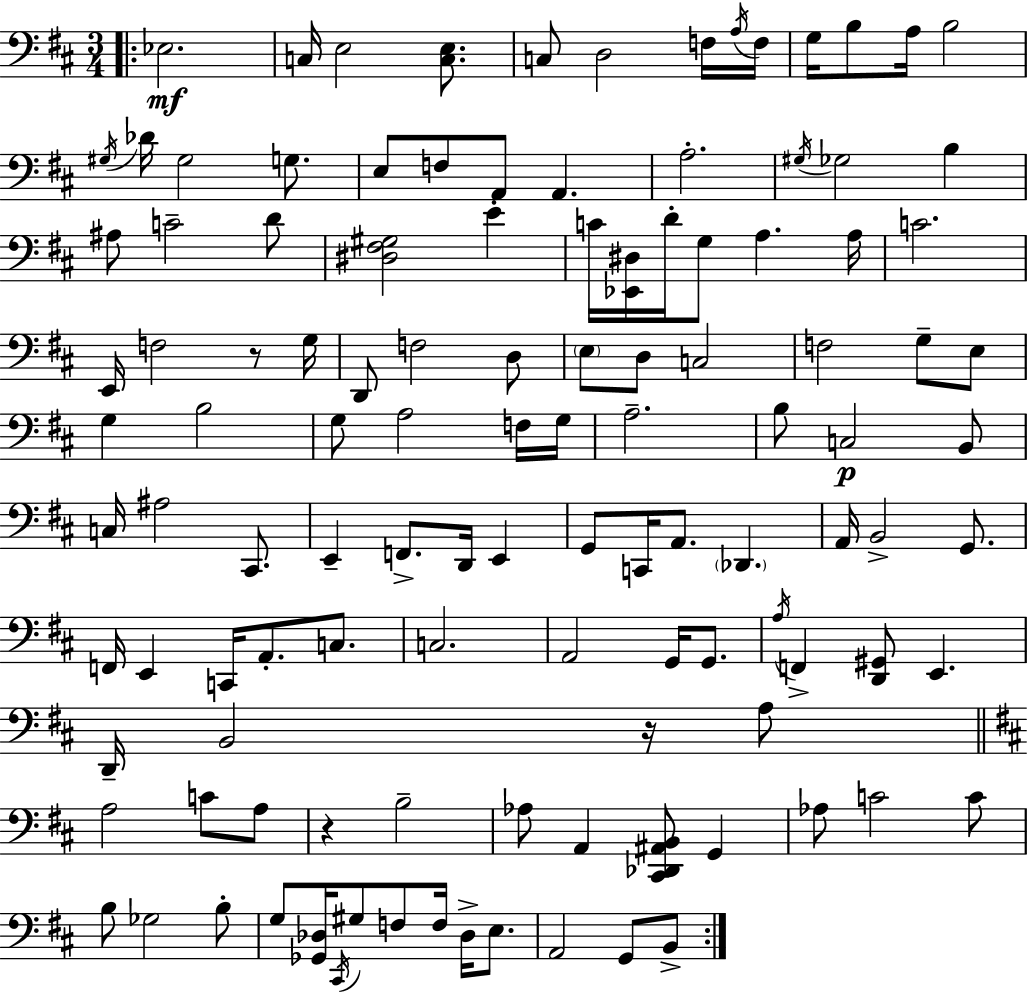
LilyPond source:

{
  \clef bass
  \numericTimeSignature
  \time 3/4
  \key d \major
  \repeat volta 2 { \bar ".|:" ees2.\mf | c16 e2 <c e>8. | c8 d2 f16 \acciaccatura { a16 } f16 | g16 b8 a16 b2 | \break \acciaccatura { gis16 } des'16 gis2 g8. | e8 f8 a,8 a,4. | a2.-. | \acciaccatura { gis16 } ges2 b4 | \break ais8 c'2-- d'8 | <dis fis gis>2 e'4-. | c'16 <ees, dis>16 d'16-. g8 a4. a16 | c'2. | \break e,16 f2 r8 g16 | d,8 f2 d8 | \parenthesize e8 d8 c2 | f2 g8-- e8 | \break g4 b2 | g8 a2 f16 g16 | a2.-- | b8 c2\p b,8 | \break c16 ais2 cis,8. | e,4-- f,8.-> d,16 e,4 | g,8 c,16 a,8. \parenthesize des,4. | a,16 b,2-> g,8. | \break f,16 e,4 c,16 a,8.-. c8. | c2. | a,2 g,16 g,8. | \acciaccatura { a16 } f,4-> <d, gis,>8 e,4. | \break d,16-- b,2 r16 a8 | \bar "||" \break \key d \major a2 c'8 a8 | r4 b2-- | aes8 a,4 <cis, des, ais, b,>8 g,4 | aes8 c'2 c'8 | \break b8 ges2 b8-. | g8 <ges, des>16 \acciaccatura { cis,16 } gis8 f8 f16 des16-> e8. | a,2 g,8 b,8-> | }
}